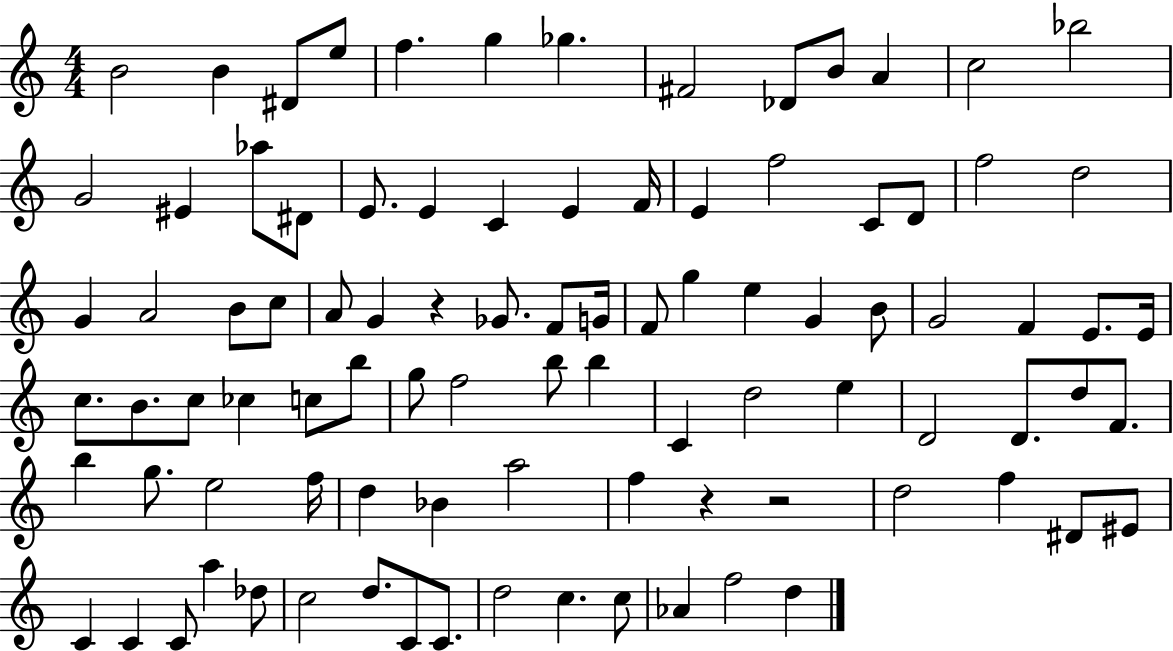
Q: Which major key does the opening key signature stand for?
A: C major